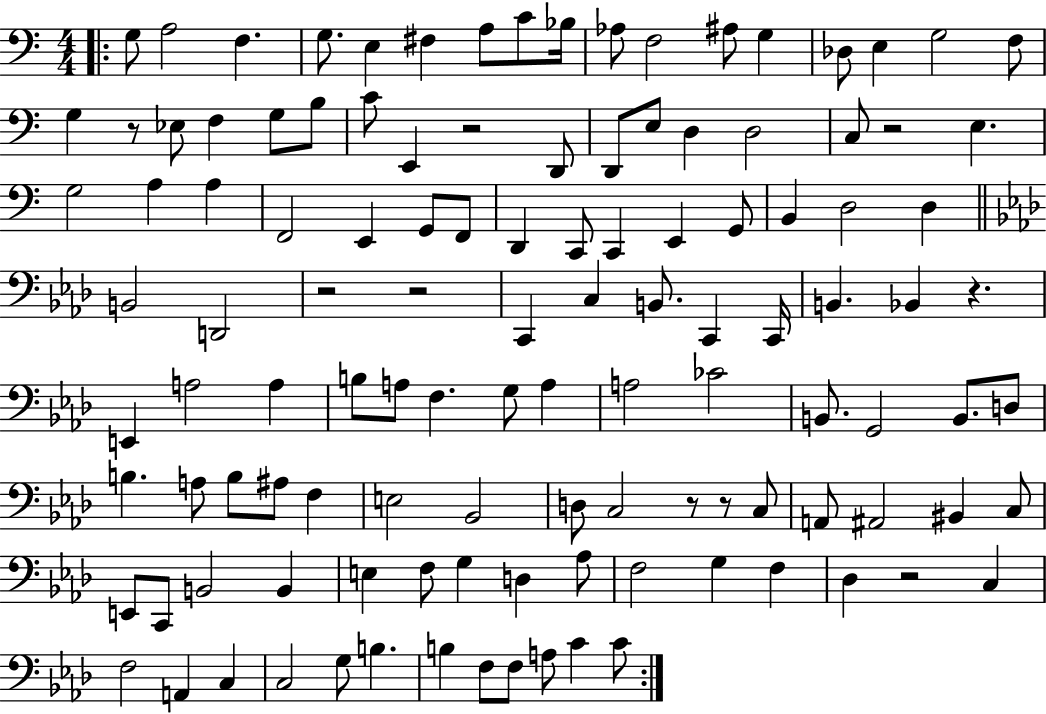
G3/e A3/h F3/q. G3/e. E3/q F#3/q A3/e C4/e Bb3/s Ab3/e F3/h A#3/e G3/q Db3/e E3/q G3/h F3/e G3/q R/e Eb3/e F3/q G3/e B3/e C4/e E2/q R/h D2/e D2/e E3/e D3/q D3/h C3/e R/h E3/q. G3/h A3/q A3/q F2/h E2/q G2/e F2/e D2/q C2/e C2/q E2/q G2/e B2/q D3/h D3/q B2/h D2/h R/h R/h C2/q C3/q B2/e. C2/q C2/s B2/q. Bb2/q R/q. E2/q A3/h A3/q B3/e A3/e F3/q. G3/e A3/q A3/h Cb4/h B2/e. G2/h B2/e. D3/e B3/q. A3/e B3/e A#3/e F3/q E3/h Bb2/h D3/e C3/h R/e R/e C3/e A2/e A#2/h B#2/q C3/e E2/e C2/e B2/h B2/q E3/q F3/e G3/q D3/q Ab3/e F3/h G3/q F3/q Db3/q R/h C3/q F3/h A2/q C3/q C3/h G3/e B3/q. B3/q F3/e F3/e A3/e C4/q C4/e